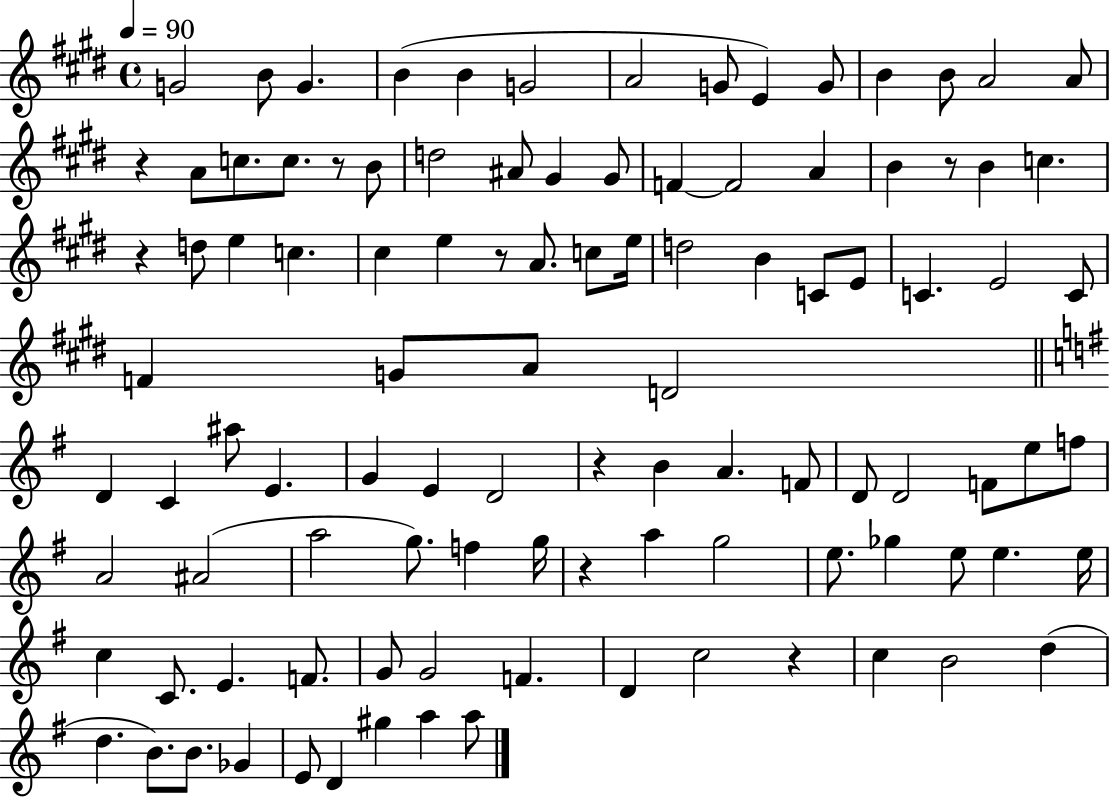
{
  \clef treble
  \time 4/4
  \defaultTimeSignature
  \key e \major
  \tempo 4 = 90
  g'2 b'8 g'4. | b'4( b'4 g'2 | a'2 g'8 e'4) g'8 | b'4 b'8 a'2 a'8 | \break r4 a'8 c''8. c''8. r8 b'8 | d''2 ais'8 gis'4 gis'8 | f'4~ f'2 a'4 | b'4 r8 b'4 c''4. | \break r4 d''8 e''4 c''4. | cis''4 e''4 r8 a'8. c''8 e''16 | d''2 b'4 c'8 e'8 | c'4. e'2 c'8 | \break f'4 g'8 a'8 d'2 | \bar "||" \break \key e \minor d'4 c'4 ais''8 e'4. | g'4 e'4 d'2 | r4 b'4 a'4. f'8 | d'8 d'2 f'8 e''8 f''8 | \break a'2 ais'2( | a''2 g''8.) f''4 g''16 | r4 a''4 g''2 | e''8. ges''4 e''8 e''4. e''16 | \break c''4 c'8. e'4. f'8. | g'8 g'2 f'4. | d'4 c''2 r4 | c''4 b'2 d''4( | \break d''4. b'8.) b'8. ges'4 | e'8 d'4 gis''4 a''4 a''8 | \bar "|."
}